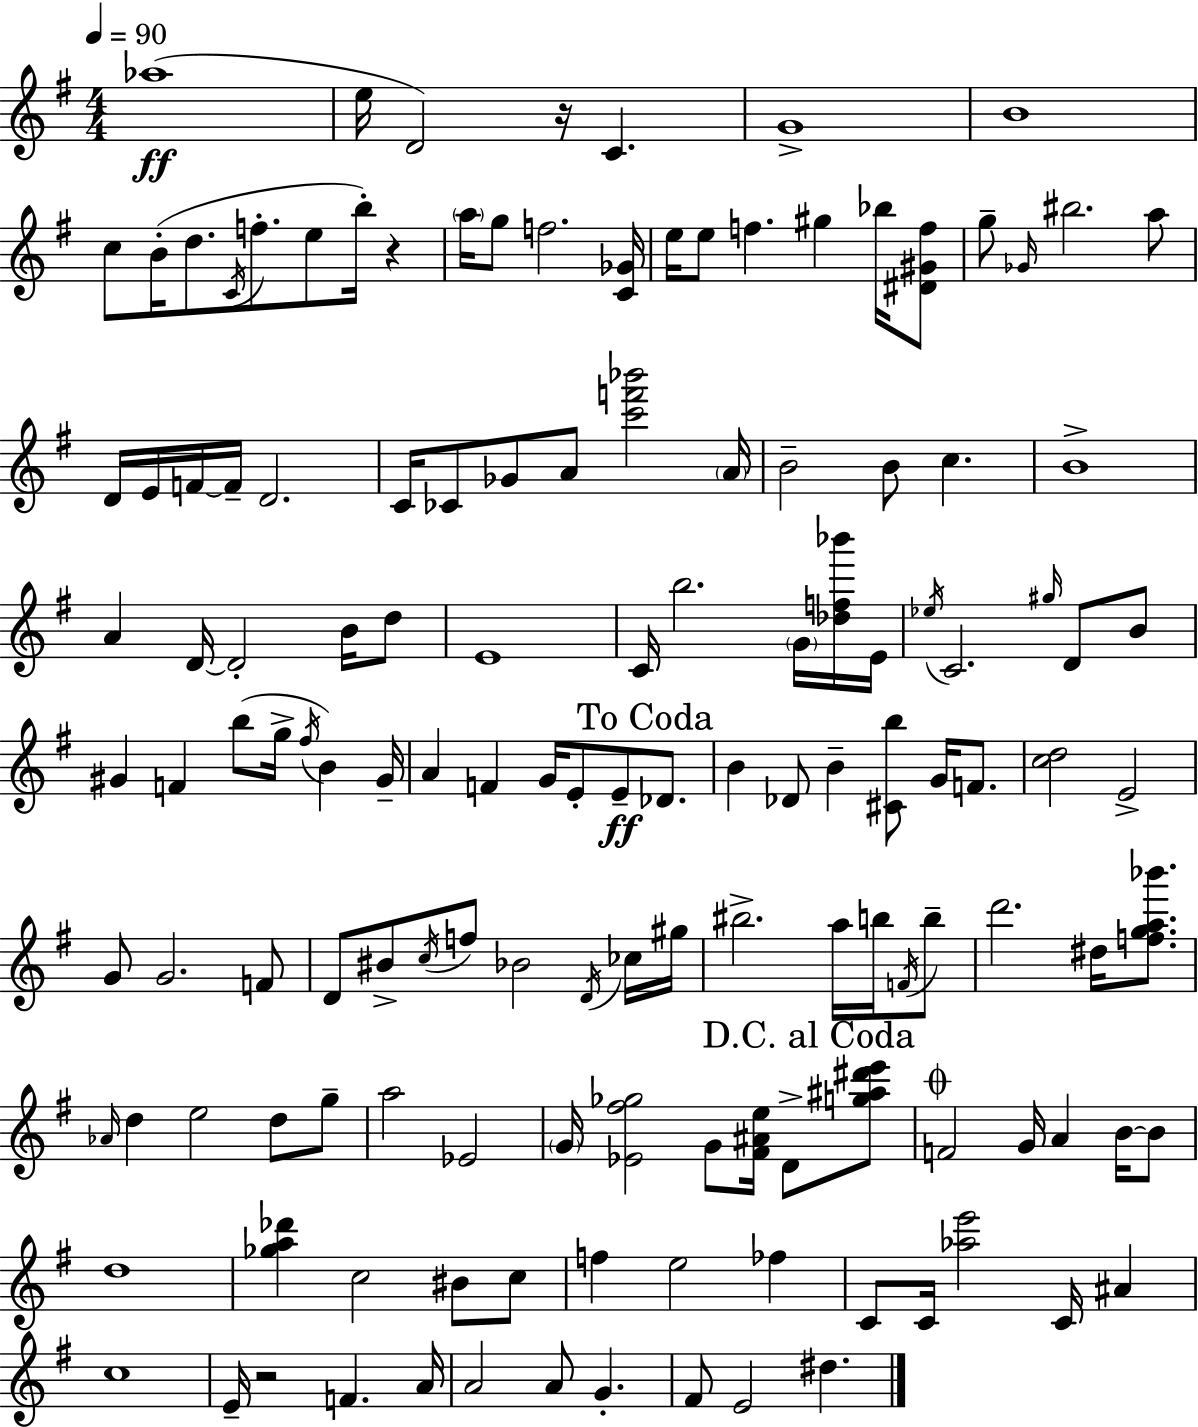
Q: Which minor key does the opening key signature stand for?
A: E minor